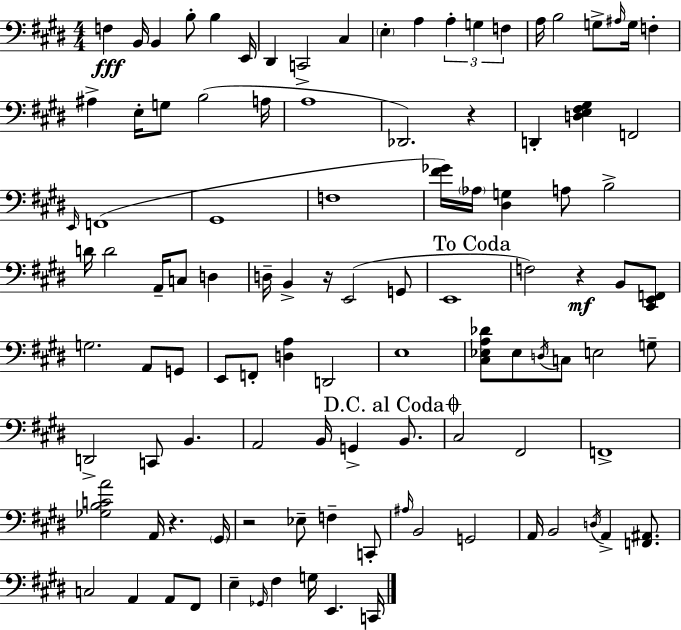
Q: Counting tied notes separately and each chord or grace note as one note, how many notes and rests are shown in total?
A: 105